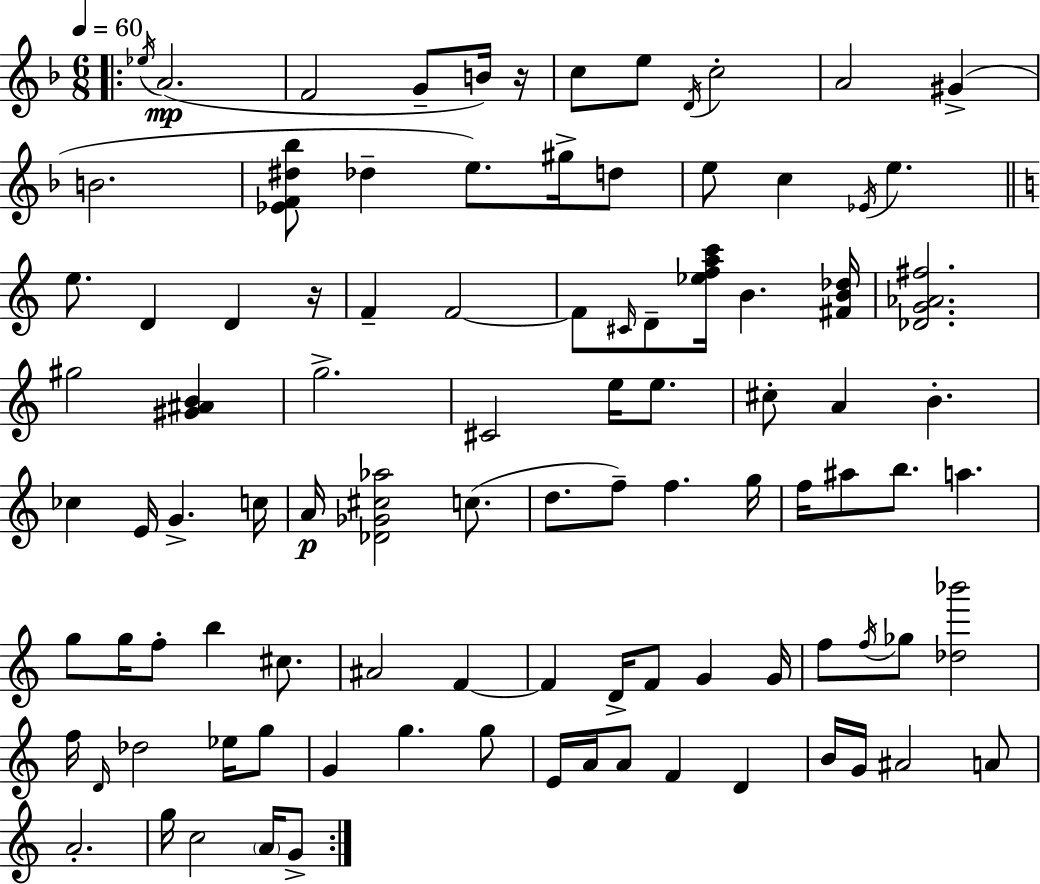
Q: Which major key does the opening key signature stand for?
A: F major